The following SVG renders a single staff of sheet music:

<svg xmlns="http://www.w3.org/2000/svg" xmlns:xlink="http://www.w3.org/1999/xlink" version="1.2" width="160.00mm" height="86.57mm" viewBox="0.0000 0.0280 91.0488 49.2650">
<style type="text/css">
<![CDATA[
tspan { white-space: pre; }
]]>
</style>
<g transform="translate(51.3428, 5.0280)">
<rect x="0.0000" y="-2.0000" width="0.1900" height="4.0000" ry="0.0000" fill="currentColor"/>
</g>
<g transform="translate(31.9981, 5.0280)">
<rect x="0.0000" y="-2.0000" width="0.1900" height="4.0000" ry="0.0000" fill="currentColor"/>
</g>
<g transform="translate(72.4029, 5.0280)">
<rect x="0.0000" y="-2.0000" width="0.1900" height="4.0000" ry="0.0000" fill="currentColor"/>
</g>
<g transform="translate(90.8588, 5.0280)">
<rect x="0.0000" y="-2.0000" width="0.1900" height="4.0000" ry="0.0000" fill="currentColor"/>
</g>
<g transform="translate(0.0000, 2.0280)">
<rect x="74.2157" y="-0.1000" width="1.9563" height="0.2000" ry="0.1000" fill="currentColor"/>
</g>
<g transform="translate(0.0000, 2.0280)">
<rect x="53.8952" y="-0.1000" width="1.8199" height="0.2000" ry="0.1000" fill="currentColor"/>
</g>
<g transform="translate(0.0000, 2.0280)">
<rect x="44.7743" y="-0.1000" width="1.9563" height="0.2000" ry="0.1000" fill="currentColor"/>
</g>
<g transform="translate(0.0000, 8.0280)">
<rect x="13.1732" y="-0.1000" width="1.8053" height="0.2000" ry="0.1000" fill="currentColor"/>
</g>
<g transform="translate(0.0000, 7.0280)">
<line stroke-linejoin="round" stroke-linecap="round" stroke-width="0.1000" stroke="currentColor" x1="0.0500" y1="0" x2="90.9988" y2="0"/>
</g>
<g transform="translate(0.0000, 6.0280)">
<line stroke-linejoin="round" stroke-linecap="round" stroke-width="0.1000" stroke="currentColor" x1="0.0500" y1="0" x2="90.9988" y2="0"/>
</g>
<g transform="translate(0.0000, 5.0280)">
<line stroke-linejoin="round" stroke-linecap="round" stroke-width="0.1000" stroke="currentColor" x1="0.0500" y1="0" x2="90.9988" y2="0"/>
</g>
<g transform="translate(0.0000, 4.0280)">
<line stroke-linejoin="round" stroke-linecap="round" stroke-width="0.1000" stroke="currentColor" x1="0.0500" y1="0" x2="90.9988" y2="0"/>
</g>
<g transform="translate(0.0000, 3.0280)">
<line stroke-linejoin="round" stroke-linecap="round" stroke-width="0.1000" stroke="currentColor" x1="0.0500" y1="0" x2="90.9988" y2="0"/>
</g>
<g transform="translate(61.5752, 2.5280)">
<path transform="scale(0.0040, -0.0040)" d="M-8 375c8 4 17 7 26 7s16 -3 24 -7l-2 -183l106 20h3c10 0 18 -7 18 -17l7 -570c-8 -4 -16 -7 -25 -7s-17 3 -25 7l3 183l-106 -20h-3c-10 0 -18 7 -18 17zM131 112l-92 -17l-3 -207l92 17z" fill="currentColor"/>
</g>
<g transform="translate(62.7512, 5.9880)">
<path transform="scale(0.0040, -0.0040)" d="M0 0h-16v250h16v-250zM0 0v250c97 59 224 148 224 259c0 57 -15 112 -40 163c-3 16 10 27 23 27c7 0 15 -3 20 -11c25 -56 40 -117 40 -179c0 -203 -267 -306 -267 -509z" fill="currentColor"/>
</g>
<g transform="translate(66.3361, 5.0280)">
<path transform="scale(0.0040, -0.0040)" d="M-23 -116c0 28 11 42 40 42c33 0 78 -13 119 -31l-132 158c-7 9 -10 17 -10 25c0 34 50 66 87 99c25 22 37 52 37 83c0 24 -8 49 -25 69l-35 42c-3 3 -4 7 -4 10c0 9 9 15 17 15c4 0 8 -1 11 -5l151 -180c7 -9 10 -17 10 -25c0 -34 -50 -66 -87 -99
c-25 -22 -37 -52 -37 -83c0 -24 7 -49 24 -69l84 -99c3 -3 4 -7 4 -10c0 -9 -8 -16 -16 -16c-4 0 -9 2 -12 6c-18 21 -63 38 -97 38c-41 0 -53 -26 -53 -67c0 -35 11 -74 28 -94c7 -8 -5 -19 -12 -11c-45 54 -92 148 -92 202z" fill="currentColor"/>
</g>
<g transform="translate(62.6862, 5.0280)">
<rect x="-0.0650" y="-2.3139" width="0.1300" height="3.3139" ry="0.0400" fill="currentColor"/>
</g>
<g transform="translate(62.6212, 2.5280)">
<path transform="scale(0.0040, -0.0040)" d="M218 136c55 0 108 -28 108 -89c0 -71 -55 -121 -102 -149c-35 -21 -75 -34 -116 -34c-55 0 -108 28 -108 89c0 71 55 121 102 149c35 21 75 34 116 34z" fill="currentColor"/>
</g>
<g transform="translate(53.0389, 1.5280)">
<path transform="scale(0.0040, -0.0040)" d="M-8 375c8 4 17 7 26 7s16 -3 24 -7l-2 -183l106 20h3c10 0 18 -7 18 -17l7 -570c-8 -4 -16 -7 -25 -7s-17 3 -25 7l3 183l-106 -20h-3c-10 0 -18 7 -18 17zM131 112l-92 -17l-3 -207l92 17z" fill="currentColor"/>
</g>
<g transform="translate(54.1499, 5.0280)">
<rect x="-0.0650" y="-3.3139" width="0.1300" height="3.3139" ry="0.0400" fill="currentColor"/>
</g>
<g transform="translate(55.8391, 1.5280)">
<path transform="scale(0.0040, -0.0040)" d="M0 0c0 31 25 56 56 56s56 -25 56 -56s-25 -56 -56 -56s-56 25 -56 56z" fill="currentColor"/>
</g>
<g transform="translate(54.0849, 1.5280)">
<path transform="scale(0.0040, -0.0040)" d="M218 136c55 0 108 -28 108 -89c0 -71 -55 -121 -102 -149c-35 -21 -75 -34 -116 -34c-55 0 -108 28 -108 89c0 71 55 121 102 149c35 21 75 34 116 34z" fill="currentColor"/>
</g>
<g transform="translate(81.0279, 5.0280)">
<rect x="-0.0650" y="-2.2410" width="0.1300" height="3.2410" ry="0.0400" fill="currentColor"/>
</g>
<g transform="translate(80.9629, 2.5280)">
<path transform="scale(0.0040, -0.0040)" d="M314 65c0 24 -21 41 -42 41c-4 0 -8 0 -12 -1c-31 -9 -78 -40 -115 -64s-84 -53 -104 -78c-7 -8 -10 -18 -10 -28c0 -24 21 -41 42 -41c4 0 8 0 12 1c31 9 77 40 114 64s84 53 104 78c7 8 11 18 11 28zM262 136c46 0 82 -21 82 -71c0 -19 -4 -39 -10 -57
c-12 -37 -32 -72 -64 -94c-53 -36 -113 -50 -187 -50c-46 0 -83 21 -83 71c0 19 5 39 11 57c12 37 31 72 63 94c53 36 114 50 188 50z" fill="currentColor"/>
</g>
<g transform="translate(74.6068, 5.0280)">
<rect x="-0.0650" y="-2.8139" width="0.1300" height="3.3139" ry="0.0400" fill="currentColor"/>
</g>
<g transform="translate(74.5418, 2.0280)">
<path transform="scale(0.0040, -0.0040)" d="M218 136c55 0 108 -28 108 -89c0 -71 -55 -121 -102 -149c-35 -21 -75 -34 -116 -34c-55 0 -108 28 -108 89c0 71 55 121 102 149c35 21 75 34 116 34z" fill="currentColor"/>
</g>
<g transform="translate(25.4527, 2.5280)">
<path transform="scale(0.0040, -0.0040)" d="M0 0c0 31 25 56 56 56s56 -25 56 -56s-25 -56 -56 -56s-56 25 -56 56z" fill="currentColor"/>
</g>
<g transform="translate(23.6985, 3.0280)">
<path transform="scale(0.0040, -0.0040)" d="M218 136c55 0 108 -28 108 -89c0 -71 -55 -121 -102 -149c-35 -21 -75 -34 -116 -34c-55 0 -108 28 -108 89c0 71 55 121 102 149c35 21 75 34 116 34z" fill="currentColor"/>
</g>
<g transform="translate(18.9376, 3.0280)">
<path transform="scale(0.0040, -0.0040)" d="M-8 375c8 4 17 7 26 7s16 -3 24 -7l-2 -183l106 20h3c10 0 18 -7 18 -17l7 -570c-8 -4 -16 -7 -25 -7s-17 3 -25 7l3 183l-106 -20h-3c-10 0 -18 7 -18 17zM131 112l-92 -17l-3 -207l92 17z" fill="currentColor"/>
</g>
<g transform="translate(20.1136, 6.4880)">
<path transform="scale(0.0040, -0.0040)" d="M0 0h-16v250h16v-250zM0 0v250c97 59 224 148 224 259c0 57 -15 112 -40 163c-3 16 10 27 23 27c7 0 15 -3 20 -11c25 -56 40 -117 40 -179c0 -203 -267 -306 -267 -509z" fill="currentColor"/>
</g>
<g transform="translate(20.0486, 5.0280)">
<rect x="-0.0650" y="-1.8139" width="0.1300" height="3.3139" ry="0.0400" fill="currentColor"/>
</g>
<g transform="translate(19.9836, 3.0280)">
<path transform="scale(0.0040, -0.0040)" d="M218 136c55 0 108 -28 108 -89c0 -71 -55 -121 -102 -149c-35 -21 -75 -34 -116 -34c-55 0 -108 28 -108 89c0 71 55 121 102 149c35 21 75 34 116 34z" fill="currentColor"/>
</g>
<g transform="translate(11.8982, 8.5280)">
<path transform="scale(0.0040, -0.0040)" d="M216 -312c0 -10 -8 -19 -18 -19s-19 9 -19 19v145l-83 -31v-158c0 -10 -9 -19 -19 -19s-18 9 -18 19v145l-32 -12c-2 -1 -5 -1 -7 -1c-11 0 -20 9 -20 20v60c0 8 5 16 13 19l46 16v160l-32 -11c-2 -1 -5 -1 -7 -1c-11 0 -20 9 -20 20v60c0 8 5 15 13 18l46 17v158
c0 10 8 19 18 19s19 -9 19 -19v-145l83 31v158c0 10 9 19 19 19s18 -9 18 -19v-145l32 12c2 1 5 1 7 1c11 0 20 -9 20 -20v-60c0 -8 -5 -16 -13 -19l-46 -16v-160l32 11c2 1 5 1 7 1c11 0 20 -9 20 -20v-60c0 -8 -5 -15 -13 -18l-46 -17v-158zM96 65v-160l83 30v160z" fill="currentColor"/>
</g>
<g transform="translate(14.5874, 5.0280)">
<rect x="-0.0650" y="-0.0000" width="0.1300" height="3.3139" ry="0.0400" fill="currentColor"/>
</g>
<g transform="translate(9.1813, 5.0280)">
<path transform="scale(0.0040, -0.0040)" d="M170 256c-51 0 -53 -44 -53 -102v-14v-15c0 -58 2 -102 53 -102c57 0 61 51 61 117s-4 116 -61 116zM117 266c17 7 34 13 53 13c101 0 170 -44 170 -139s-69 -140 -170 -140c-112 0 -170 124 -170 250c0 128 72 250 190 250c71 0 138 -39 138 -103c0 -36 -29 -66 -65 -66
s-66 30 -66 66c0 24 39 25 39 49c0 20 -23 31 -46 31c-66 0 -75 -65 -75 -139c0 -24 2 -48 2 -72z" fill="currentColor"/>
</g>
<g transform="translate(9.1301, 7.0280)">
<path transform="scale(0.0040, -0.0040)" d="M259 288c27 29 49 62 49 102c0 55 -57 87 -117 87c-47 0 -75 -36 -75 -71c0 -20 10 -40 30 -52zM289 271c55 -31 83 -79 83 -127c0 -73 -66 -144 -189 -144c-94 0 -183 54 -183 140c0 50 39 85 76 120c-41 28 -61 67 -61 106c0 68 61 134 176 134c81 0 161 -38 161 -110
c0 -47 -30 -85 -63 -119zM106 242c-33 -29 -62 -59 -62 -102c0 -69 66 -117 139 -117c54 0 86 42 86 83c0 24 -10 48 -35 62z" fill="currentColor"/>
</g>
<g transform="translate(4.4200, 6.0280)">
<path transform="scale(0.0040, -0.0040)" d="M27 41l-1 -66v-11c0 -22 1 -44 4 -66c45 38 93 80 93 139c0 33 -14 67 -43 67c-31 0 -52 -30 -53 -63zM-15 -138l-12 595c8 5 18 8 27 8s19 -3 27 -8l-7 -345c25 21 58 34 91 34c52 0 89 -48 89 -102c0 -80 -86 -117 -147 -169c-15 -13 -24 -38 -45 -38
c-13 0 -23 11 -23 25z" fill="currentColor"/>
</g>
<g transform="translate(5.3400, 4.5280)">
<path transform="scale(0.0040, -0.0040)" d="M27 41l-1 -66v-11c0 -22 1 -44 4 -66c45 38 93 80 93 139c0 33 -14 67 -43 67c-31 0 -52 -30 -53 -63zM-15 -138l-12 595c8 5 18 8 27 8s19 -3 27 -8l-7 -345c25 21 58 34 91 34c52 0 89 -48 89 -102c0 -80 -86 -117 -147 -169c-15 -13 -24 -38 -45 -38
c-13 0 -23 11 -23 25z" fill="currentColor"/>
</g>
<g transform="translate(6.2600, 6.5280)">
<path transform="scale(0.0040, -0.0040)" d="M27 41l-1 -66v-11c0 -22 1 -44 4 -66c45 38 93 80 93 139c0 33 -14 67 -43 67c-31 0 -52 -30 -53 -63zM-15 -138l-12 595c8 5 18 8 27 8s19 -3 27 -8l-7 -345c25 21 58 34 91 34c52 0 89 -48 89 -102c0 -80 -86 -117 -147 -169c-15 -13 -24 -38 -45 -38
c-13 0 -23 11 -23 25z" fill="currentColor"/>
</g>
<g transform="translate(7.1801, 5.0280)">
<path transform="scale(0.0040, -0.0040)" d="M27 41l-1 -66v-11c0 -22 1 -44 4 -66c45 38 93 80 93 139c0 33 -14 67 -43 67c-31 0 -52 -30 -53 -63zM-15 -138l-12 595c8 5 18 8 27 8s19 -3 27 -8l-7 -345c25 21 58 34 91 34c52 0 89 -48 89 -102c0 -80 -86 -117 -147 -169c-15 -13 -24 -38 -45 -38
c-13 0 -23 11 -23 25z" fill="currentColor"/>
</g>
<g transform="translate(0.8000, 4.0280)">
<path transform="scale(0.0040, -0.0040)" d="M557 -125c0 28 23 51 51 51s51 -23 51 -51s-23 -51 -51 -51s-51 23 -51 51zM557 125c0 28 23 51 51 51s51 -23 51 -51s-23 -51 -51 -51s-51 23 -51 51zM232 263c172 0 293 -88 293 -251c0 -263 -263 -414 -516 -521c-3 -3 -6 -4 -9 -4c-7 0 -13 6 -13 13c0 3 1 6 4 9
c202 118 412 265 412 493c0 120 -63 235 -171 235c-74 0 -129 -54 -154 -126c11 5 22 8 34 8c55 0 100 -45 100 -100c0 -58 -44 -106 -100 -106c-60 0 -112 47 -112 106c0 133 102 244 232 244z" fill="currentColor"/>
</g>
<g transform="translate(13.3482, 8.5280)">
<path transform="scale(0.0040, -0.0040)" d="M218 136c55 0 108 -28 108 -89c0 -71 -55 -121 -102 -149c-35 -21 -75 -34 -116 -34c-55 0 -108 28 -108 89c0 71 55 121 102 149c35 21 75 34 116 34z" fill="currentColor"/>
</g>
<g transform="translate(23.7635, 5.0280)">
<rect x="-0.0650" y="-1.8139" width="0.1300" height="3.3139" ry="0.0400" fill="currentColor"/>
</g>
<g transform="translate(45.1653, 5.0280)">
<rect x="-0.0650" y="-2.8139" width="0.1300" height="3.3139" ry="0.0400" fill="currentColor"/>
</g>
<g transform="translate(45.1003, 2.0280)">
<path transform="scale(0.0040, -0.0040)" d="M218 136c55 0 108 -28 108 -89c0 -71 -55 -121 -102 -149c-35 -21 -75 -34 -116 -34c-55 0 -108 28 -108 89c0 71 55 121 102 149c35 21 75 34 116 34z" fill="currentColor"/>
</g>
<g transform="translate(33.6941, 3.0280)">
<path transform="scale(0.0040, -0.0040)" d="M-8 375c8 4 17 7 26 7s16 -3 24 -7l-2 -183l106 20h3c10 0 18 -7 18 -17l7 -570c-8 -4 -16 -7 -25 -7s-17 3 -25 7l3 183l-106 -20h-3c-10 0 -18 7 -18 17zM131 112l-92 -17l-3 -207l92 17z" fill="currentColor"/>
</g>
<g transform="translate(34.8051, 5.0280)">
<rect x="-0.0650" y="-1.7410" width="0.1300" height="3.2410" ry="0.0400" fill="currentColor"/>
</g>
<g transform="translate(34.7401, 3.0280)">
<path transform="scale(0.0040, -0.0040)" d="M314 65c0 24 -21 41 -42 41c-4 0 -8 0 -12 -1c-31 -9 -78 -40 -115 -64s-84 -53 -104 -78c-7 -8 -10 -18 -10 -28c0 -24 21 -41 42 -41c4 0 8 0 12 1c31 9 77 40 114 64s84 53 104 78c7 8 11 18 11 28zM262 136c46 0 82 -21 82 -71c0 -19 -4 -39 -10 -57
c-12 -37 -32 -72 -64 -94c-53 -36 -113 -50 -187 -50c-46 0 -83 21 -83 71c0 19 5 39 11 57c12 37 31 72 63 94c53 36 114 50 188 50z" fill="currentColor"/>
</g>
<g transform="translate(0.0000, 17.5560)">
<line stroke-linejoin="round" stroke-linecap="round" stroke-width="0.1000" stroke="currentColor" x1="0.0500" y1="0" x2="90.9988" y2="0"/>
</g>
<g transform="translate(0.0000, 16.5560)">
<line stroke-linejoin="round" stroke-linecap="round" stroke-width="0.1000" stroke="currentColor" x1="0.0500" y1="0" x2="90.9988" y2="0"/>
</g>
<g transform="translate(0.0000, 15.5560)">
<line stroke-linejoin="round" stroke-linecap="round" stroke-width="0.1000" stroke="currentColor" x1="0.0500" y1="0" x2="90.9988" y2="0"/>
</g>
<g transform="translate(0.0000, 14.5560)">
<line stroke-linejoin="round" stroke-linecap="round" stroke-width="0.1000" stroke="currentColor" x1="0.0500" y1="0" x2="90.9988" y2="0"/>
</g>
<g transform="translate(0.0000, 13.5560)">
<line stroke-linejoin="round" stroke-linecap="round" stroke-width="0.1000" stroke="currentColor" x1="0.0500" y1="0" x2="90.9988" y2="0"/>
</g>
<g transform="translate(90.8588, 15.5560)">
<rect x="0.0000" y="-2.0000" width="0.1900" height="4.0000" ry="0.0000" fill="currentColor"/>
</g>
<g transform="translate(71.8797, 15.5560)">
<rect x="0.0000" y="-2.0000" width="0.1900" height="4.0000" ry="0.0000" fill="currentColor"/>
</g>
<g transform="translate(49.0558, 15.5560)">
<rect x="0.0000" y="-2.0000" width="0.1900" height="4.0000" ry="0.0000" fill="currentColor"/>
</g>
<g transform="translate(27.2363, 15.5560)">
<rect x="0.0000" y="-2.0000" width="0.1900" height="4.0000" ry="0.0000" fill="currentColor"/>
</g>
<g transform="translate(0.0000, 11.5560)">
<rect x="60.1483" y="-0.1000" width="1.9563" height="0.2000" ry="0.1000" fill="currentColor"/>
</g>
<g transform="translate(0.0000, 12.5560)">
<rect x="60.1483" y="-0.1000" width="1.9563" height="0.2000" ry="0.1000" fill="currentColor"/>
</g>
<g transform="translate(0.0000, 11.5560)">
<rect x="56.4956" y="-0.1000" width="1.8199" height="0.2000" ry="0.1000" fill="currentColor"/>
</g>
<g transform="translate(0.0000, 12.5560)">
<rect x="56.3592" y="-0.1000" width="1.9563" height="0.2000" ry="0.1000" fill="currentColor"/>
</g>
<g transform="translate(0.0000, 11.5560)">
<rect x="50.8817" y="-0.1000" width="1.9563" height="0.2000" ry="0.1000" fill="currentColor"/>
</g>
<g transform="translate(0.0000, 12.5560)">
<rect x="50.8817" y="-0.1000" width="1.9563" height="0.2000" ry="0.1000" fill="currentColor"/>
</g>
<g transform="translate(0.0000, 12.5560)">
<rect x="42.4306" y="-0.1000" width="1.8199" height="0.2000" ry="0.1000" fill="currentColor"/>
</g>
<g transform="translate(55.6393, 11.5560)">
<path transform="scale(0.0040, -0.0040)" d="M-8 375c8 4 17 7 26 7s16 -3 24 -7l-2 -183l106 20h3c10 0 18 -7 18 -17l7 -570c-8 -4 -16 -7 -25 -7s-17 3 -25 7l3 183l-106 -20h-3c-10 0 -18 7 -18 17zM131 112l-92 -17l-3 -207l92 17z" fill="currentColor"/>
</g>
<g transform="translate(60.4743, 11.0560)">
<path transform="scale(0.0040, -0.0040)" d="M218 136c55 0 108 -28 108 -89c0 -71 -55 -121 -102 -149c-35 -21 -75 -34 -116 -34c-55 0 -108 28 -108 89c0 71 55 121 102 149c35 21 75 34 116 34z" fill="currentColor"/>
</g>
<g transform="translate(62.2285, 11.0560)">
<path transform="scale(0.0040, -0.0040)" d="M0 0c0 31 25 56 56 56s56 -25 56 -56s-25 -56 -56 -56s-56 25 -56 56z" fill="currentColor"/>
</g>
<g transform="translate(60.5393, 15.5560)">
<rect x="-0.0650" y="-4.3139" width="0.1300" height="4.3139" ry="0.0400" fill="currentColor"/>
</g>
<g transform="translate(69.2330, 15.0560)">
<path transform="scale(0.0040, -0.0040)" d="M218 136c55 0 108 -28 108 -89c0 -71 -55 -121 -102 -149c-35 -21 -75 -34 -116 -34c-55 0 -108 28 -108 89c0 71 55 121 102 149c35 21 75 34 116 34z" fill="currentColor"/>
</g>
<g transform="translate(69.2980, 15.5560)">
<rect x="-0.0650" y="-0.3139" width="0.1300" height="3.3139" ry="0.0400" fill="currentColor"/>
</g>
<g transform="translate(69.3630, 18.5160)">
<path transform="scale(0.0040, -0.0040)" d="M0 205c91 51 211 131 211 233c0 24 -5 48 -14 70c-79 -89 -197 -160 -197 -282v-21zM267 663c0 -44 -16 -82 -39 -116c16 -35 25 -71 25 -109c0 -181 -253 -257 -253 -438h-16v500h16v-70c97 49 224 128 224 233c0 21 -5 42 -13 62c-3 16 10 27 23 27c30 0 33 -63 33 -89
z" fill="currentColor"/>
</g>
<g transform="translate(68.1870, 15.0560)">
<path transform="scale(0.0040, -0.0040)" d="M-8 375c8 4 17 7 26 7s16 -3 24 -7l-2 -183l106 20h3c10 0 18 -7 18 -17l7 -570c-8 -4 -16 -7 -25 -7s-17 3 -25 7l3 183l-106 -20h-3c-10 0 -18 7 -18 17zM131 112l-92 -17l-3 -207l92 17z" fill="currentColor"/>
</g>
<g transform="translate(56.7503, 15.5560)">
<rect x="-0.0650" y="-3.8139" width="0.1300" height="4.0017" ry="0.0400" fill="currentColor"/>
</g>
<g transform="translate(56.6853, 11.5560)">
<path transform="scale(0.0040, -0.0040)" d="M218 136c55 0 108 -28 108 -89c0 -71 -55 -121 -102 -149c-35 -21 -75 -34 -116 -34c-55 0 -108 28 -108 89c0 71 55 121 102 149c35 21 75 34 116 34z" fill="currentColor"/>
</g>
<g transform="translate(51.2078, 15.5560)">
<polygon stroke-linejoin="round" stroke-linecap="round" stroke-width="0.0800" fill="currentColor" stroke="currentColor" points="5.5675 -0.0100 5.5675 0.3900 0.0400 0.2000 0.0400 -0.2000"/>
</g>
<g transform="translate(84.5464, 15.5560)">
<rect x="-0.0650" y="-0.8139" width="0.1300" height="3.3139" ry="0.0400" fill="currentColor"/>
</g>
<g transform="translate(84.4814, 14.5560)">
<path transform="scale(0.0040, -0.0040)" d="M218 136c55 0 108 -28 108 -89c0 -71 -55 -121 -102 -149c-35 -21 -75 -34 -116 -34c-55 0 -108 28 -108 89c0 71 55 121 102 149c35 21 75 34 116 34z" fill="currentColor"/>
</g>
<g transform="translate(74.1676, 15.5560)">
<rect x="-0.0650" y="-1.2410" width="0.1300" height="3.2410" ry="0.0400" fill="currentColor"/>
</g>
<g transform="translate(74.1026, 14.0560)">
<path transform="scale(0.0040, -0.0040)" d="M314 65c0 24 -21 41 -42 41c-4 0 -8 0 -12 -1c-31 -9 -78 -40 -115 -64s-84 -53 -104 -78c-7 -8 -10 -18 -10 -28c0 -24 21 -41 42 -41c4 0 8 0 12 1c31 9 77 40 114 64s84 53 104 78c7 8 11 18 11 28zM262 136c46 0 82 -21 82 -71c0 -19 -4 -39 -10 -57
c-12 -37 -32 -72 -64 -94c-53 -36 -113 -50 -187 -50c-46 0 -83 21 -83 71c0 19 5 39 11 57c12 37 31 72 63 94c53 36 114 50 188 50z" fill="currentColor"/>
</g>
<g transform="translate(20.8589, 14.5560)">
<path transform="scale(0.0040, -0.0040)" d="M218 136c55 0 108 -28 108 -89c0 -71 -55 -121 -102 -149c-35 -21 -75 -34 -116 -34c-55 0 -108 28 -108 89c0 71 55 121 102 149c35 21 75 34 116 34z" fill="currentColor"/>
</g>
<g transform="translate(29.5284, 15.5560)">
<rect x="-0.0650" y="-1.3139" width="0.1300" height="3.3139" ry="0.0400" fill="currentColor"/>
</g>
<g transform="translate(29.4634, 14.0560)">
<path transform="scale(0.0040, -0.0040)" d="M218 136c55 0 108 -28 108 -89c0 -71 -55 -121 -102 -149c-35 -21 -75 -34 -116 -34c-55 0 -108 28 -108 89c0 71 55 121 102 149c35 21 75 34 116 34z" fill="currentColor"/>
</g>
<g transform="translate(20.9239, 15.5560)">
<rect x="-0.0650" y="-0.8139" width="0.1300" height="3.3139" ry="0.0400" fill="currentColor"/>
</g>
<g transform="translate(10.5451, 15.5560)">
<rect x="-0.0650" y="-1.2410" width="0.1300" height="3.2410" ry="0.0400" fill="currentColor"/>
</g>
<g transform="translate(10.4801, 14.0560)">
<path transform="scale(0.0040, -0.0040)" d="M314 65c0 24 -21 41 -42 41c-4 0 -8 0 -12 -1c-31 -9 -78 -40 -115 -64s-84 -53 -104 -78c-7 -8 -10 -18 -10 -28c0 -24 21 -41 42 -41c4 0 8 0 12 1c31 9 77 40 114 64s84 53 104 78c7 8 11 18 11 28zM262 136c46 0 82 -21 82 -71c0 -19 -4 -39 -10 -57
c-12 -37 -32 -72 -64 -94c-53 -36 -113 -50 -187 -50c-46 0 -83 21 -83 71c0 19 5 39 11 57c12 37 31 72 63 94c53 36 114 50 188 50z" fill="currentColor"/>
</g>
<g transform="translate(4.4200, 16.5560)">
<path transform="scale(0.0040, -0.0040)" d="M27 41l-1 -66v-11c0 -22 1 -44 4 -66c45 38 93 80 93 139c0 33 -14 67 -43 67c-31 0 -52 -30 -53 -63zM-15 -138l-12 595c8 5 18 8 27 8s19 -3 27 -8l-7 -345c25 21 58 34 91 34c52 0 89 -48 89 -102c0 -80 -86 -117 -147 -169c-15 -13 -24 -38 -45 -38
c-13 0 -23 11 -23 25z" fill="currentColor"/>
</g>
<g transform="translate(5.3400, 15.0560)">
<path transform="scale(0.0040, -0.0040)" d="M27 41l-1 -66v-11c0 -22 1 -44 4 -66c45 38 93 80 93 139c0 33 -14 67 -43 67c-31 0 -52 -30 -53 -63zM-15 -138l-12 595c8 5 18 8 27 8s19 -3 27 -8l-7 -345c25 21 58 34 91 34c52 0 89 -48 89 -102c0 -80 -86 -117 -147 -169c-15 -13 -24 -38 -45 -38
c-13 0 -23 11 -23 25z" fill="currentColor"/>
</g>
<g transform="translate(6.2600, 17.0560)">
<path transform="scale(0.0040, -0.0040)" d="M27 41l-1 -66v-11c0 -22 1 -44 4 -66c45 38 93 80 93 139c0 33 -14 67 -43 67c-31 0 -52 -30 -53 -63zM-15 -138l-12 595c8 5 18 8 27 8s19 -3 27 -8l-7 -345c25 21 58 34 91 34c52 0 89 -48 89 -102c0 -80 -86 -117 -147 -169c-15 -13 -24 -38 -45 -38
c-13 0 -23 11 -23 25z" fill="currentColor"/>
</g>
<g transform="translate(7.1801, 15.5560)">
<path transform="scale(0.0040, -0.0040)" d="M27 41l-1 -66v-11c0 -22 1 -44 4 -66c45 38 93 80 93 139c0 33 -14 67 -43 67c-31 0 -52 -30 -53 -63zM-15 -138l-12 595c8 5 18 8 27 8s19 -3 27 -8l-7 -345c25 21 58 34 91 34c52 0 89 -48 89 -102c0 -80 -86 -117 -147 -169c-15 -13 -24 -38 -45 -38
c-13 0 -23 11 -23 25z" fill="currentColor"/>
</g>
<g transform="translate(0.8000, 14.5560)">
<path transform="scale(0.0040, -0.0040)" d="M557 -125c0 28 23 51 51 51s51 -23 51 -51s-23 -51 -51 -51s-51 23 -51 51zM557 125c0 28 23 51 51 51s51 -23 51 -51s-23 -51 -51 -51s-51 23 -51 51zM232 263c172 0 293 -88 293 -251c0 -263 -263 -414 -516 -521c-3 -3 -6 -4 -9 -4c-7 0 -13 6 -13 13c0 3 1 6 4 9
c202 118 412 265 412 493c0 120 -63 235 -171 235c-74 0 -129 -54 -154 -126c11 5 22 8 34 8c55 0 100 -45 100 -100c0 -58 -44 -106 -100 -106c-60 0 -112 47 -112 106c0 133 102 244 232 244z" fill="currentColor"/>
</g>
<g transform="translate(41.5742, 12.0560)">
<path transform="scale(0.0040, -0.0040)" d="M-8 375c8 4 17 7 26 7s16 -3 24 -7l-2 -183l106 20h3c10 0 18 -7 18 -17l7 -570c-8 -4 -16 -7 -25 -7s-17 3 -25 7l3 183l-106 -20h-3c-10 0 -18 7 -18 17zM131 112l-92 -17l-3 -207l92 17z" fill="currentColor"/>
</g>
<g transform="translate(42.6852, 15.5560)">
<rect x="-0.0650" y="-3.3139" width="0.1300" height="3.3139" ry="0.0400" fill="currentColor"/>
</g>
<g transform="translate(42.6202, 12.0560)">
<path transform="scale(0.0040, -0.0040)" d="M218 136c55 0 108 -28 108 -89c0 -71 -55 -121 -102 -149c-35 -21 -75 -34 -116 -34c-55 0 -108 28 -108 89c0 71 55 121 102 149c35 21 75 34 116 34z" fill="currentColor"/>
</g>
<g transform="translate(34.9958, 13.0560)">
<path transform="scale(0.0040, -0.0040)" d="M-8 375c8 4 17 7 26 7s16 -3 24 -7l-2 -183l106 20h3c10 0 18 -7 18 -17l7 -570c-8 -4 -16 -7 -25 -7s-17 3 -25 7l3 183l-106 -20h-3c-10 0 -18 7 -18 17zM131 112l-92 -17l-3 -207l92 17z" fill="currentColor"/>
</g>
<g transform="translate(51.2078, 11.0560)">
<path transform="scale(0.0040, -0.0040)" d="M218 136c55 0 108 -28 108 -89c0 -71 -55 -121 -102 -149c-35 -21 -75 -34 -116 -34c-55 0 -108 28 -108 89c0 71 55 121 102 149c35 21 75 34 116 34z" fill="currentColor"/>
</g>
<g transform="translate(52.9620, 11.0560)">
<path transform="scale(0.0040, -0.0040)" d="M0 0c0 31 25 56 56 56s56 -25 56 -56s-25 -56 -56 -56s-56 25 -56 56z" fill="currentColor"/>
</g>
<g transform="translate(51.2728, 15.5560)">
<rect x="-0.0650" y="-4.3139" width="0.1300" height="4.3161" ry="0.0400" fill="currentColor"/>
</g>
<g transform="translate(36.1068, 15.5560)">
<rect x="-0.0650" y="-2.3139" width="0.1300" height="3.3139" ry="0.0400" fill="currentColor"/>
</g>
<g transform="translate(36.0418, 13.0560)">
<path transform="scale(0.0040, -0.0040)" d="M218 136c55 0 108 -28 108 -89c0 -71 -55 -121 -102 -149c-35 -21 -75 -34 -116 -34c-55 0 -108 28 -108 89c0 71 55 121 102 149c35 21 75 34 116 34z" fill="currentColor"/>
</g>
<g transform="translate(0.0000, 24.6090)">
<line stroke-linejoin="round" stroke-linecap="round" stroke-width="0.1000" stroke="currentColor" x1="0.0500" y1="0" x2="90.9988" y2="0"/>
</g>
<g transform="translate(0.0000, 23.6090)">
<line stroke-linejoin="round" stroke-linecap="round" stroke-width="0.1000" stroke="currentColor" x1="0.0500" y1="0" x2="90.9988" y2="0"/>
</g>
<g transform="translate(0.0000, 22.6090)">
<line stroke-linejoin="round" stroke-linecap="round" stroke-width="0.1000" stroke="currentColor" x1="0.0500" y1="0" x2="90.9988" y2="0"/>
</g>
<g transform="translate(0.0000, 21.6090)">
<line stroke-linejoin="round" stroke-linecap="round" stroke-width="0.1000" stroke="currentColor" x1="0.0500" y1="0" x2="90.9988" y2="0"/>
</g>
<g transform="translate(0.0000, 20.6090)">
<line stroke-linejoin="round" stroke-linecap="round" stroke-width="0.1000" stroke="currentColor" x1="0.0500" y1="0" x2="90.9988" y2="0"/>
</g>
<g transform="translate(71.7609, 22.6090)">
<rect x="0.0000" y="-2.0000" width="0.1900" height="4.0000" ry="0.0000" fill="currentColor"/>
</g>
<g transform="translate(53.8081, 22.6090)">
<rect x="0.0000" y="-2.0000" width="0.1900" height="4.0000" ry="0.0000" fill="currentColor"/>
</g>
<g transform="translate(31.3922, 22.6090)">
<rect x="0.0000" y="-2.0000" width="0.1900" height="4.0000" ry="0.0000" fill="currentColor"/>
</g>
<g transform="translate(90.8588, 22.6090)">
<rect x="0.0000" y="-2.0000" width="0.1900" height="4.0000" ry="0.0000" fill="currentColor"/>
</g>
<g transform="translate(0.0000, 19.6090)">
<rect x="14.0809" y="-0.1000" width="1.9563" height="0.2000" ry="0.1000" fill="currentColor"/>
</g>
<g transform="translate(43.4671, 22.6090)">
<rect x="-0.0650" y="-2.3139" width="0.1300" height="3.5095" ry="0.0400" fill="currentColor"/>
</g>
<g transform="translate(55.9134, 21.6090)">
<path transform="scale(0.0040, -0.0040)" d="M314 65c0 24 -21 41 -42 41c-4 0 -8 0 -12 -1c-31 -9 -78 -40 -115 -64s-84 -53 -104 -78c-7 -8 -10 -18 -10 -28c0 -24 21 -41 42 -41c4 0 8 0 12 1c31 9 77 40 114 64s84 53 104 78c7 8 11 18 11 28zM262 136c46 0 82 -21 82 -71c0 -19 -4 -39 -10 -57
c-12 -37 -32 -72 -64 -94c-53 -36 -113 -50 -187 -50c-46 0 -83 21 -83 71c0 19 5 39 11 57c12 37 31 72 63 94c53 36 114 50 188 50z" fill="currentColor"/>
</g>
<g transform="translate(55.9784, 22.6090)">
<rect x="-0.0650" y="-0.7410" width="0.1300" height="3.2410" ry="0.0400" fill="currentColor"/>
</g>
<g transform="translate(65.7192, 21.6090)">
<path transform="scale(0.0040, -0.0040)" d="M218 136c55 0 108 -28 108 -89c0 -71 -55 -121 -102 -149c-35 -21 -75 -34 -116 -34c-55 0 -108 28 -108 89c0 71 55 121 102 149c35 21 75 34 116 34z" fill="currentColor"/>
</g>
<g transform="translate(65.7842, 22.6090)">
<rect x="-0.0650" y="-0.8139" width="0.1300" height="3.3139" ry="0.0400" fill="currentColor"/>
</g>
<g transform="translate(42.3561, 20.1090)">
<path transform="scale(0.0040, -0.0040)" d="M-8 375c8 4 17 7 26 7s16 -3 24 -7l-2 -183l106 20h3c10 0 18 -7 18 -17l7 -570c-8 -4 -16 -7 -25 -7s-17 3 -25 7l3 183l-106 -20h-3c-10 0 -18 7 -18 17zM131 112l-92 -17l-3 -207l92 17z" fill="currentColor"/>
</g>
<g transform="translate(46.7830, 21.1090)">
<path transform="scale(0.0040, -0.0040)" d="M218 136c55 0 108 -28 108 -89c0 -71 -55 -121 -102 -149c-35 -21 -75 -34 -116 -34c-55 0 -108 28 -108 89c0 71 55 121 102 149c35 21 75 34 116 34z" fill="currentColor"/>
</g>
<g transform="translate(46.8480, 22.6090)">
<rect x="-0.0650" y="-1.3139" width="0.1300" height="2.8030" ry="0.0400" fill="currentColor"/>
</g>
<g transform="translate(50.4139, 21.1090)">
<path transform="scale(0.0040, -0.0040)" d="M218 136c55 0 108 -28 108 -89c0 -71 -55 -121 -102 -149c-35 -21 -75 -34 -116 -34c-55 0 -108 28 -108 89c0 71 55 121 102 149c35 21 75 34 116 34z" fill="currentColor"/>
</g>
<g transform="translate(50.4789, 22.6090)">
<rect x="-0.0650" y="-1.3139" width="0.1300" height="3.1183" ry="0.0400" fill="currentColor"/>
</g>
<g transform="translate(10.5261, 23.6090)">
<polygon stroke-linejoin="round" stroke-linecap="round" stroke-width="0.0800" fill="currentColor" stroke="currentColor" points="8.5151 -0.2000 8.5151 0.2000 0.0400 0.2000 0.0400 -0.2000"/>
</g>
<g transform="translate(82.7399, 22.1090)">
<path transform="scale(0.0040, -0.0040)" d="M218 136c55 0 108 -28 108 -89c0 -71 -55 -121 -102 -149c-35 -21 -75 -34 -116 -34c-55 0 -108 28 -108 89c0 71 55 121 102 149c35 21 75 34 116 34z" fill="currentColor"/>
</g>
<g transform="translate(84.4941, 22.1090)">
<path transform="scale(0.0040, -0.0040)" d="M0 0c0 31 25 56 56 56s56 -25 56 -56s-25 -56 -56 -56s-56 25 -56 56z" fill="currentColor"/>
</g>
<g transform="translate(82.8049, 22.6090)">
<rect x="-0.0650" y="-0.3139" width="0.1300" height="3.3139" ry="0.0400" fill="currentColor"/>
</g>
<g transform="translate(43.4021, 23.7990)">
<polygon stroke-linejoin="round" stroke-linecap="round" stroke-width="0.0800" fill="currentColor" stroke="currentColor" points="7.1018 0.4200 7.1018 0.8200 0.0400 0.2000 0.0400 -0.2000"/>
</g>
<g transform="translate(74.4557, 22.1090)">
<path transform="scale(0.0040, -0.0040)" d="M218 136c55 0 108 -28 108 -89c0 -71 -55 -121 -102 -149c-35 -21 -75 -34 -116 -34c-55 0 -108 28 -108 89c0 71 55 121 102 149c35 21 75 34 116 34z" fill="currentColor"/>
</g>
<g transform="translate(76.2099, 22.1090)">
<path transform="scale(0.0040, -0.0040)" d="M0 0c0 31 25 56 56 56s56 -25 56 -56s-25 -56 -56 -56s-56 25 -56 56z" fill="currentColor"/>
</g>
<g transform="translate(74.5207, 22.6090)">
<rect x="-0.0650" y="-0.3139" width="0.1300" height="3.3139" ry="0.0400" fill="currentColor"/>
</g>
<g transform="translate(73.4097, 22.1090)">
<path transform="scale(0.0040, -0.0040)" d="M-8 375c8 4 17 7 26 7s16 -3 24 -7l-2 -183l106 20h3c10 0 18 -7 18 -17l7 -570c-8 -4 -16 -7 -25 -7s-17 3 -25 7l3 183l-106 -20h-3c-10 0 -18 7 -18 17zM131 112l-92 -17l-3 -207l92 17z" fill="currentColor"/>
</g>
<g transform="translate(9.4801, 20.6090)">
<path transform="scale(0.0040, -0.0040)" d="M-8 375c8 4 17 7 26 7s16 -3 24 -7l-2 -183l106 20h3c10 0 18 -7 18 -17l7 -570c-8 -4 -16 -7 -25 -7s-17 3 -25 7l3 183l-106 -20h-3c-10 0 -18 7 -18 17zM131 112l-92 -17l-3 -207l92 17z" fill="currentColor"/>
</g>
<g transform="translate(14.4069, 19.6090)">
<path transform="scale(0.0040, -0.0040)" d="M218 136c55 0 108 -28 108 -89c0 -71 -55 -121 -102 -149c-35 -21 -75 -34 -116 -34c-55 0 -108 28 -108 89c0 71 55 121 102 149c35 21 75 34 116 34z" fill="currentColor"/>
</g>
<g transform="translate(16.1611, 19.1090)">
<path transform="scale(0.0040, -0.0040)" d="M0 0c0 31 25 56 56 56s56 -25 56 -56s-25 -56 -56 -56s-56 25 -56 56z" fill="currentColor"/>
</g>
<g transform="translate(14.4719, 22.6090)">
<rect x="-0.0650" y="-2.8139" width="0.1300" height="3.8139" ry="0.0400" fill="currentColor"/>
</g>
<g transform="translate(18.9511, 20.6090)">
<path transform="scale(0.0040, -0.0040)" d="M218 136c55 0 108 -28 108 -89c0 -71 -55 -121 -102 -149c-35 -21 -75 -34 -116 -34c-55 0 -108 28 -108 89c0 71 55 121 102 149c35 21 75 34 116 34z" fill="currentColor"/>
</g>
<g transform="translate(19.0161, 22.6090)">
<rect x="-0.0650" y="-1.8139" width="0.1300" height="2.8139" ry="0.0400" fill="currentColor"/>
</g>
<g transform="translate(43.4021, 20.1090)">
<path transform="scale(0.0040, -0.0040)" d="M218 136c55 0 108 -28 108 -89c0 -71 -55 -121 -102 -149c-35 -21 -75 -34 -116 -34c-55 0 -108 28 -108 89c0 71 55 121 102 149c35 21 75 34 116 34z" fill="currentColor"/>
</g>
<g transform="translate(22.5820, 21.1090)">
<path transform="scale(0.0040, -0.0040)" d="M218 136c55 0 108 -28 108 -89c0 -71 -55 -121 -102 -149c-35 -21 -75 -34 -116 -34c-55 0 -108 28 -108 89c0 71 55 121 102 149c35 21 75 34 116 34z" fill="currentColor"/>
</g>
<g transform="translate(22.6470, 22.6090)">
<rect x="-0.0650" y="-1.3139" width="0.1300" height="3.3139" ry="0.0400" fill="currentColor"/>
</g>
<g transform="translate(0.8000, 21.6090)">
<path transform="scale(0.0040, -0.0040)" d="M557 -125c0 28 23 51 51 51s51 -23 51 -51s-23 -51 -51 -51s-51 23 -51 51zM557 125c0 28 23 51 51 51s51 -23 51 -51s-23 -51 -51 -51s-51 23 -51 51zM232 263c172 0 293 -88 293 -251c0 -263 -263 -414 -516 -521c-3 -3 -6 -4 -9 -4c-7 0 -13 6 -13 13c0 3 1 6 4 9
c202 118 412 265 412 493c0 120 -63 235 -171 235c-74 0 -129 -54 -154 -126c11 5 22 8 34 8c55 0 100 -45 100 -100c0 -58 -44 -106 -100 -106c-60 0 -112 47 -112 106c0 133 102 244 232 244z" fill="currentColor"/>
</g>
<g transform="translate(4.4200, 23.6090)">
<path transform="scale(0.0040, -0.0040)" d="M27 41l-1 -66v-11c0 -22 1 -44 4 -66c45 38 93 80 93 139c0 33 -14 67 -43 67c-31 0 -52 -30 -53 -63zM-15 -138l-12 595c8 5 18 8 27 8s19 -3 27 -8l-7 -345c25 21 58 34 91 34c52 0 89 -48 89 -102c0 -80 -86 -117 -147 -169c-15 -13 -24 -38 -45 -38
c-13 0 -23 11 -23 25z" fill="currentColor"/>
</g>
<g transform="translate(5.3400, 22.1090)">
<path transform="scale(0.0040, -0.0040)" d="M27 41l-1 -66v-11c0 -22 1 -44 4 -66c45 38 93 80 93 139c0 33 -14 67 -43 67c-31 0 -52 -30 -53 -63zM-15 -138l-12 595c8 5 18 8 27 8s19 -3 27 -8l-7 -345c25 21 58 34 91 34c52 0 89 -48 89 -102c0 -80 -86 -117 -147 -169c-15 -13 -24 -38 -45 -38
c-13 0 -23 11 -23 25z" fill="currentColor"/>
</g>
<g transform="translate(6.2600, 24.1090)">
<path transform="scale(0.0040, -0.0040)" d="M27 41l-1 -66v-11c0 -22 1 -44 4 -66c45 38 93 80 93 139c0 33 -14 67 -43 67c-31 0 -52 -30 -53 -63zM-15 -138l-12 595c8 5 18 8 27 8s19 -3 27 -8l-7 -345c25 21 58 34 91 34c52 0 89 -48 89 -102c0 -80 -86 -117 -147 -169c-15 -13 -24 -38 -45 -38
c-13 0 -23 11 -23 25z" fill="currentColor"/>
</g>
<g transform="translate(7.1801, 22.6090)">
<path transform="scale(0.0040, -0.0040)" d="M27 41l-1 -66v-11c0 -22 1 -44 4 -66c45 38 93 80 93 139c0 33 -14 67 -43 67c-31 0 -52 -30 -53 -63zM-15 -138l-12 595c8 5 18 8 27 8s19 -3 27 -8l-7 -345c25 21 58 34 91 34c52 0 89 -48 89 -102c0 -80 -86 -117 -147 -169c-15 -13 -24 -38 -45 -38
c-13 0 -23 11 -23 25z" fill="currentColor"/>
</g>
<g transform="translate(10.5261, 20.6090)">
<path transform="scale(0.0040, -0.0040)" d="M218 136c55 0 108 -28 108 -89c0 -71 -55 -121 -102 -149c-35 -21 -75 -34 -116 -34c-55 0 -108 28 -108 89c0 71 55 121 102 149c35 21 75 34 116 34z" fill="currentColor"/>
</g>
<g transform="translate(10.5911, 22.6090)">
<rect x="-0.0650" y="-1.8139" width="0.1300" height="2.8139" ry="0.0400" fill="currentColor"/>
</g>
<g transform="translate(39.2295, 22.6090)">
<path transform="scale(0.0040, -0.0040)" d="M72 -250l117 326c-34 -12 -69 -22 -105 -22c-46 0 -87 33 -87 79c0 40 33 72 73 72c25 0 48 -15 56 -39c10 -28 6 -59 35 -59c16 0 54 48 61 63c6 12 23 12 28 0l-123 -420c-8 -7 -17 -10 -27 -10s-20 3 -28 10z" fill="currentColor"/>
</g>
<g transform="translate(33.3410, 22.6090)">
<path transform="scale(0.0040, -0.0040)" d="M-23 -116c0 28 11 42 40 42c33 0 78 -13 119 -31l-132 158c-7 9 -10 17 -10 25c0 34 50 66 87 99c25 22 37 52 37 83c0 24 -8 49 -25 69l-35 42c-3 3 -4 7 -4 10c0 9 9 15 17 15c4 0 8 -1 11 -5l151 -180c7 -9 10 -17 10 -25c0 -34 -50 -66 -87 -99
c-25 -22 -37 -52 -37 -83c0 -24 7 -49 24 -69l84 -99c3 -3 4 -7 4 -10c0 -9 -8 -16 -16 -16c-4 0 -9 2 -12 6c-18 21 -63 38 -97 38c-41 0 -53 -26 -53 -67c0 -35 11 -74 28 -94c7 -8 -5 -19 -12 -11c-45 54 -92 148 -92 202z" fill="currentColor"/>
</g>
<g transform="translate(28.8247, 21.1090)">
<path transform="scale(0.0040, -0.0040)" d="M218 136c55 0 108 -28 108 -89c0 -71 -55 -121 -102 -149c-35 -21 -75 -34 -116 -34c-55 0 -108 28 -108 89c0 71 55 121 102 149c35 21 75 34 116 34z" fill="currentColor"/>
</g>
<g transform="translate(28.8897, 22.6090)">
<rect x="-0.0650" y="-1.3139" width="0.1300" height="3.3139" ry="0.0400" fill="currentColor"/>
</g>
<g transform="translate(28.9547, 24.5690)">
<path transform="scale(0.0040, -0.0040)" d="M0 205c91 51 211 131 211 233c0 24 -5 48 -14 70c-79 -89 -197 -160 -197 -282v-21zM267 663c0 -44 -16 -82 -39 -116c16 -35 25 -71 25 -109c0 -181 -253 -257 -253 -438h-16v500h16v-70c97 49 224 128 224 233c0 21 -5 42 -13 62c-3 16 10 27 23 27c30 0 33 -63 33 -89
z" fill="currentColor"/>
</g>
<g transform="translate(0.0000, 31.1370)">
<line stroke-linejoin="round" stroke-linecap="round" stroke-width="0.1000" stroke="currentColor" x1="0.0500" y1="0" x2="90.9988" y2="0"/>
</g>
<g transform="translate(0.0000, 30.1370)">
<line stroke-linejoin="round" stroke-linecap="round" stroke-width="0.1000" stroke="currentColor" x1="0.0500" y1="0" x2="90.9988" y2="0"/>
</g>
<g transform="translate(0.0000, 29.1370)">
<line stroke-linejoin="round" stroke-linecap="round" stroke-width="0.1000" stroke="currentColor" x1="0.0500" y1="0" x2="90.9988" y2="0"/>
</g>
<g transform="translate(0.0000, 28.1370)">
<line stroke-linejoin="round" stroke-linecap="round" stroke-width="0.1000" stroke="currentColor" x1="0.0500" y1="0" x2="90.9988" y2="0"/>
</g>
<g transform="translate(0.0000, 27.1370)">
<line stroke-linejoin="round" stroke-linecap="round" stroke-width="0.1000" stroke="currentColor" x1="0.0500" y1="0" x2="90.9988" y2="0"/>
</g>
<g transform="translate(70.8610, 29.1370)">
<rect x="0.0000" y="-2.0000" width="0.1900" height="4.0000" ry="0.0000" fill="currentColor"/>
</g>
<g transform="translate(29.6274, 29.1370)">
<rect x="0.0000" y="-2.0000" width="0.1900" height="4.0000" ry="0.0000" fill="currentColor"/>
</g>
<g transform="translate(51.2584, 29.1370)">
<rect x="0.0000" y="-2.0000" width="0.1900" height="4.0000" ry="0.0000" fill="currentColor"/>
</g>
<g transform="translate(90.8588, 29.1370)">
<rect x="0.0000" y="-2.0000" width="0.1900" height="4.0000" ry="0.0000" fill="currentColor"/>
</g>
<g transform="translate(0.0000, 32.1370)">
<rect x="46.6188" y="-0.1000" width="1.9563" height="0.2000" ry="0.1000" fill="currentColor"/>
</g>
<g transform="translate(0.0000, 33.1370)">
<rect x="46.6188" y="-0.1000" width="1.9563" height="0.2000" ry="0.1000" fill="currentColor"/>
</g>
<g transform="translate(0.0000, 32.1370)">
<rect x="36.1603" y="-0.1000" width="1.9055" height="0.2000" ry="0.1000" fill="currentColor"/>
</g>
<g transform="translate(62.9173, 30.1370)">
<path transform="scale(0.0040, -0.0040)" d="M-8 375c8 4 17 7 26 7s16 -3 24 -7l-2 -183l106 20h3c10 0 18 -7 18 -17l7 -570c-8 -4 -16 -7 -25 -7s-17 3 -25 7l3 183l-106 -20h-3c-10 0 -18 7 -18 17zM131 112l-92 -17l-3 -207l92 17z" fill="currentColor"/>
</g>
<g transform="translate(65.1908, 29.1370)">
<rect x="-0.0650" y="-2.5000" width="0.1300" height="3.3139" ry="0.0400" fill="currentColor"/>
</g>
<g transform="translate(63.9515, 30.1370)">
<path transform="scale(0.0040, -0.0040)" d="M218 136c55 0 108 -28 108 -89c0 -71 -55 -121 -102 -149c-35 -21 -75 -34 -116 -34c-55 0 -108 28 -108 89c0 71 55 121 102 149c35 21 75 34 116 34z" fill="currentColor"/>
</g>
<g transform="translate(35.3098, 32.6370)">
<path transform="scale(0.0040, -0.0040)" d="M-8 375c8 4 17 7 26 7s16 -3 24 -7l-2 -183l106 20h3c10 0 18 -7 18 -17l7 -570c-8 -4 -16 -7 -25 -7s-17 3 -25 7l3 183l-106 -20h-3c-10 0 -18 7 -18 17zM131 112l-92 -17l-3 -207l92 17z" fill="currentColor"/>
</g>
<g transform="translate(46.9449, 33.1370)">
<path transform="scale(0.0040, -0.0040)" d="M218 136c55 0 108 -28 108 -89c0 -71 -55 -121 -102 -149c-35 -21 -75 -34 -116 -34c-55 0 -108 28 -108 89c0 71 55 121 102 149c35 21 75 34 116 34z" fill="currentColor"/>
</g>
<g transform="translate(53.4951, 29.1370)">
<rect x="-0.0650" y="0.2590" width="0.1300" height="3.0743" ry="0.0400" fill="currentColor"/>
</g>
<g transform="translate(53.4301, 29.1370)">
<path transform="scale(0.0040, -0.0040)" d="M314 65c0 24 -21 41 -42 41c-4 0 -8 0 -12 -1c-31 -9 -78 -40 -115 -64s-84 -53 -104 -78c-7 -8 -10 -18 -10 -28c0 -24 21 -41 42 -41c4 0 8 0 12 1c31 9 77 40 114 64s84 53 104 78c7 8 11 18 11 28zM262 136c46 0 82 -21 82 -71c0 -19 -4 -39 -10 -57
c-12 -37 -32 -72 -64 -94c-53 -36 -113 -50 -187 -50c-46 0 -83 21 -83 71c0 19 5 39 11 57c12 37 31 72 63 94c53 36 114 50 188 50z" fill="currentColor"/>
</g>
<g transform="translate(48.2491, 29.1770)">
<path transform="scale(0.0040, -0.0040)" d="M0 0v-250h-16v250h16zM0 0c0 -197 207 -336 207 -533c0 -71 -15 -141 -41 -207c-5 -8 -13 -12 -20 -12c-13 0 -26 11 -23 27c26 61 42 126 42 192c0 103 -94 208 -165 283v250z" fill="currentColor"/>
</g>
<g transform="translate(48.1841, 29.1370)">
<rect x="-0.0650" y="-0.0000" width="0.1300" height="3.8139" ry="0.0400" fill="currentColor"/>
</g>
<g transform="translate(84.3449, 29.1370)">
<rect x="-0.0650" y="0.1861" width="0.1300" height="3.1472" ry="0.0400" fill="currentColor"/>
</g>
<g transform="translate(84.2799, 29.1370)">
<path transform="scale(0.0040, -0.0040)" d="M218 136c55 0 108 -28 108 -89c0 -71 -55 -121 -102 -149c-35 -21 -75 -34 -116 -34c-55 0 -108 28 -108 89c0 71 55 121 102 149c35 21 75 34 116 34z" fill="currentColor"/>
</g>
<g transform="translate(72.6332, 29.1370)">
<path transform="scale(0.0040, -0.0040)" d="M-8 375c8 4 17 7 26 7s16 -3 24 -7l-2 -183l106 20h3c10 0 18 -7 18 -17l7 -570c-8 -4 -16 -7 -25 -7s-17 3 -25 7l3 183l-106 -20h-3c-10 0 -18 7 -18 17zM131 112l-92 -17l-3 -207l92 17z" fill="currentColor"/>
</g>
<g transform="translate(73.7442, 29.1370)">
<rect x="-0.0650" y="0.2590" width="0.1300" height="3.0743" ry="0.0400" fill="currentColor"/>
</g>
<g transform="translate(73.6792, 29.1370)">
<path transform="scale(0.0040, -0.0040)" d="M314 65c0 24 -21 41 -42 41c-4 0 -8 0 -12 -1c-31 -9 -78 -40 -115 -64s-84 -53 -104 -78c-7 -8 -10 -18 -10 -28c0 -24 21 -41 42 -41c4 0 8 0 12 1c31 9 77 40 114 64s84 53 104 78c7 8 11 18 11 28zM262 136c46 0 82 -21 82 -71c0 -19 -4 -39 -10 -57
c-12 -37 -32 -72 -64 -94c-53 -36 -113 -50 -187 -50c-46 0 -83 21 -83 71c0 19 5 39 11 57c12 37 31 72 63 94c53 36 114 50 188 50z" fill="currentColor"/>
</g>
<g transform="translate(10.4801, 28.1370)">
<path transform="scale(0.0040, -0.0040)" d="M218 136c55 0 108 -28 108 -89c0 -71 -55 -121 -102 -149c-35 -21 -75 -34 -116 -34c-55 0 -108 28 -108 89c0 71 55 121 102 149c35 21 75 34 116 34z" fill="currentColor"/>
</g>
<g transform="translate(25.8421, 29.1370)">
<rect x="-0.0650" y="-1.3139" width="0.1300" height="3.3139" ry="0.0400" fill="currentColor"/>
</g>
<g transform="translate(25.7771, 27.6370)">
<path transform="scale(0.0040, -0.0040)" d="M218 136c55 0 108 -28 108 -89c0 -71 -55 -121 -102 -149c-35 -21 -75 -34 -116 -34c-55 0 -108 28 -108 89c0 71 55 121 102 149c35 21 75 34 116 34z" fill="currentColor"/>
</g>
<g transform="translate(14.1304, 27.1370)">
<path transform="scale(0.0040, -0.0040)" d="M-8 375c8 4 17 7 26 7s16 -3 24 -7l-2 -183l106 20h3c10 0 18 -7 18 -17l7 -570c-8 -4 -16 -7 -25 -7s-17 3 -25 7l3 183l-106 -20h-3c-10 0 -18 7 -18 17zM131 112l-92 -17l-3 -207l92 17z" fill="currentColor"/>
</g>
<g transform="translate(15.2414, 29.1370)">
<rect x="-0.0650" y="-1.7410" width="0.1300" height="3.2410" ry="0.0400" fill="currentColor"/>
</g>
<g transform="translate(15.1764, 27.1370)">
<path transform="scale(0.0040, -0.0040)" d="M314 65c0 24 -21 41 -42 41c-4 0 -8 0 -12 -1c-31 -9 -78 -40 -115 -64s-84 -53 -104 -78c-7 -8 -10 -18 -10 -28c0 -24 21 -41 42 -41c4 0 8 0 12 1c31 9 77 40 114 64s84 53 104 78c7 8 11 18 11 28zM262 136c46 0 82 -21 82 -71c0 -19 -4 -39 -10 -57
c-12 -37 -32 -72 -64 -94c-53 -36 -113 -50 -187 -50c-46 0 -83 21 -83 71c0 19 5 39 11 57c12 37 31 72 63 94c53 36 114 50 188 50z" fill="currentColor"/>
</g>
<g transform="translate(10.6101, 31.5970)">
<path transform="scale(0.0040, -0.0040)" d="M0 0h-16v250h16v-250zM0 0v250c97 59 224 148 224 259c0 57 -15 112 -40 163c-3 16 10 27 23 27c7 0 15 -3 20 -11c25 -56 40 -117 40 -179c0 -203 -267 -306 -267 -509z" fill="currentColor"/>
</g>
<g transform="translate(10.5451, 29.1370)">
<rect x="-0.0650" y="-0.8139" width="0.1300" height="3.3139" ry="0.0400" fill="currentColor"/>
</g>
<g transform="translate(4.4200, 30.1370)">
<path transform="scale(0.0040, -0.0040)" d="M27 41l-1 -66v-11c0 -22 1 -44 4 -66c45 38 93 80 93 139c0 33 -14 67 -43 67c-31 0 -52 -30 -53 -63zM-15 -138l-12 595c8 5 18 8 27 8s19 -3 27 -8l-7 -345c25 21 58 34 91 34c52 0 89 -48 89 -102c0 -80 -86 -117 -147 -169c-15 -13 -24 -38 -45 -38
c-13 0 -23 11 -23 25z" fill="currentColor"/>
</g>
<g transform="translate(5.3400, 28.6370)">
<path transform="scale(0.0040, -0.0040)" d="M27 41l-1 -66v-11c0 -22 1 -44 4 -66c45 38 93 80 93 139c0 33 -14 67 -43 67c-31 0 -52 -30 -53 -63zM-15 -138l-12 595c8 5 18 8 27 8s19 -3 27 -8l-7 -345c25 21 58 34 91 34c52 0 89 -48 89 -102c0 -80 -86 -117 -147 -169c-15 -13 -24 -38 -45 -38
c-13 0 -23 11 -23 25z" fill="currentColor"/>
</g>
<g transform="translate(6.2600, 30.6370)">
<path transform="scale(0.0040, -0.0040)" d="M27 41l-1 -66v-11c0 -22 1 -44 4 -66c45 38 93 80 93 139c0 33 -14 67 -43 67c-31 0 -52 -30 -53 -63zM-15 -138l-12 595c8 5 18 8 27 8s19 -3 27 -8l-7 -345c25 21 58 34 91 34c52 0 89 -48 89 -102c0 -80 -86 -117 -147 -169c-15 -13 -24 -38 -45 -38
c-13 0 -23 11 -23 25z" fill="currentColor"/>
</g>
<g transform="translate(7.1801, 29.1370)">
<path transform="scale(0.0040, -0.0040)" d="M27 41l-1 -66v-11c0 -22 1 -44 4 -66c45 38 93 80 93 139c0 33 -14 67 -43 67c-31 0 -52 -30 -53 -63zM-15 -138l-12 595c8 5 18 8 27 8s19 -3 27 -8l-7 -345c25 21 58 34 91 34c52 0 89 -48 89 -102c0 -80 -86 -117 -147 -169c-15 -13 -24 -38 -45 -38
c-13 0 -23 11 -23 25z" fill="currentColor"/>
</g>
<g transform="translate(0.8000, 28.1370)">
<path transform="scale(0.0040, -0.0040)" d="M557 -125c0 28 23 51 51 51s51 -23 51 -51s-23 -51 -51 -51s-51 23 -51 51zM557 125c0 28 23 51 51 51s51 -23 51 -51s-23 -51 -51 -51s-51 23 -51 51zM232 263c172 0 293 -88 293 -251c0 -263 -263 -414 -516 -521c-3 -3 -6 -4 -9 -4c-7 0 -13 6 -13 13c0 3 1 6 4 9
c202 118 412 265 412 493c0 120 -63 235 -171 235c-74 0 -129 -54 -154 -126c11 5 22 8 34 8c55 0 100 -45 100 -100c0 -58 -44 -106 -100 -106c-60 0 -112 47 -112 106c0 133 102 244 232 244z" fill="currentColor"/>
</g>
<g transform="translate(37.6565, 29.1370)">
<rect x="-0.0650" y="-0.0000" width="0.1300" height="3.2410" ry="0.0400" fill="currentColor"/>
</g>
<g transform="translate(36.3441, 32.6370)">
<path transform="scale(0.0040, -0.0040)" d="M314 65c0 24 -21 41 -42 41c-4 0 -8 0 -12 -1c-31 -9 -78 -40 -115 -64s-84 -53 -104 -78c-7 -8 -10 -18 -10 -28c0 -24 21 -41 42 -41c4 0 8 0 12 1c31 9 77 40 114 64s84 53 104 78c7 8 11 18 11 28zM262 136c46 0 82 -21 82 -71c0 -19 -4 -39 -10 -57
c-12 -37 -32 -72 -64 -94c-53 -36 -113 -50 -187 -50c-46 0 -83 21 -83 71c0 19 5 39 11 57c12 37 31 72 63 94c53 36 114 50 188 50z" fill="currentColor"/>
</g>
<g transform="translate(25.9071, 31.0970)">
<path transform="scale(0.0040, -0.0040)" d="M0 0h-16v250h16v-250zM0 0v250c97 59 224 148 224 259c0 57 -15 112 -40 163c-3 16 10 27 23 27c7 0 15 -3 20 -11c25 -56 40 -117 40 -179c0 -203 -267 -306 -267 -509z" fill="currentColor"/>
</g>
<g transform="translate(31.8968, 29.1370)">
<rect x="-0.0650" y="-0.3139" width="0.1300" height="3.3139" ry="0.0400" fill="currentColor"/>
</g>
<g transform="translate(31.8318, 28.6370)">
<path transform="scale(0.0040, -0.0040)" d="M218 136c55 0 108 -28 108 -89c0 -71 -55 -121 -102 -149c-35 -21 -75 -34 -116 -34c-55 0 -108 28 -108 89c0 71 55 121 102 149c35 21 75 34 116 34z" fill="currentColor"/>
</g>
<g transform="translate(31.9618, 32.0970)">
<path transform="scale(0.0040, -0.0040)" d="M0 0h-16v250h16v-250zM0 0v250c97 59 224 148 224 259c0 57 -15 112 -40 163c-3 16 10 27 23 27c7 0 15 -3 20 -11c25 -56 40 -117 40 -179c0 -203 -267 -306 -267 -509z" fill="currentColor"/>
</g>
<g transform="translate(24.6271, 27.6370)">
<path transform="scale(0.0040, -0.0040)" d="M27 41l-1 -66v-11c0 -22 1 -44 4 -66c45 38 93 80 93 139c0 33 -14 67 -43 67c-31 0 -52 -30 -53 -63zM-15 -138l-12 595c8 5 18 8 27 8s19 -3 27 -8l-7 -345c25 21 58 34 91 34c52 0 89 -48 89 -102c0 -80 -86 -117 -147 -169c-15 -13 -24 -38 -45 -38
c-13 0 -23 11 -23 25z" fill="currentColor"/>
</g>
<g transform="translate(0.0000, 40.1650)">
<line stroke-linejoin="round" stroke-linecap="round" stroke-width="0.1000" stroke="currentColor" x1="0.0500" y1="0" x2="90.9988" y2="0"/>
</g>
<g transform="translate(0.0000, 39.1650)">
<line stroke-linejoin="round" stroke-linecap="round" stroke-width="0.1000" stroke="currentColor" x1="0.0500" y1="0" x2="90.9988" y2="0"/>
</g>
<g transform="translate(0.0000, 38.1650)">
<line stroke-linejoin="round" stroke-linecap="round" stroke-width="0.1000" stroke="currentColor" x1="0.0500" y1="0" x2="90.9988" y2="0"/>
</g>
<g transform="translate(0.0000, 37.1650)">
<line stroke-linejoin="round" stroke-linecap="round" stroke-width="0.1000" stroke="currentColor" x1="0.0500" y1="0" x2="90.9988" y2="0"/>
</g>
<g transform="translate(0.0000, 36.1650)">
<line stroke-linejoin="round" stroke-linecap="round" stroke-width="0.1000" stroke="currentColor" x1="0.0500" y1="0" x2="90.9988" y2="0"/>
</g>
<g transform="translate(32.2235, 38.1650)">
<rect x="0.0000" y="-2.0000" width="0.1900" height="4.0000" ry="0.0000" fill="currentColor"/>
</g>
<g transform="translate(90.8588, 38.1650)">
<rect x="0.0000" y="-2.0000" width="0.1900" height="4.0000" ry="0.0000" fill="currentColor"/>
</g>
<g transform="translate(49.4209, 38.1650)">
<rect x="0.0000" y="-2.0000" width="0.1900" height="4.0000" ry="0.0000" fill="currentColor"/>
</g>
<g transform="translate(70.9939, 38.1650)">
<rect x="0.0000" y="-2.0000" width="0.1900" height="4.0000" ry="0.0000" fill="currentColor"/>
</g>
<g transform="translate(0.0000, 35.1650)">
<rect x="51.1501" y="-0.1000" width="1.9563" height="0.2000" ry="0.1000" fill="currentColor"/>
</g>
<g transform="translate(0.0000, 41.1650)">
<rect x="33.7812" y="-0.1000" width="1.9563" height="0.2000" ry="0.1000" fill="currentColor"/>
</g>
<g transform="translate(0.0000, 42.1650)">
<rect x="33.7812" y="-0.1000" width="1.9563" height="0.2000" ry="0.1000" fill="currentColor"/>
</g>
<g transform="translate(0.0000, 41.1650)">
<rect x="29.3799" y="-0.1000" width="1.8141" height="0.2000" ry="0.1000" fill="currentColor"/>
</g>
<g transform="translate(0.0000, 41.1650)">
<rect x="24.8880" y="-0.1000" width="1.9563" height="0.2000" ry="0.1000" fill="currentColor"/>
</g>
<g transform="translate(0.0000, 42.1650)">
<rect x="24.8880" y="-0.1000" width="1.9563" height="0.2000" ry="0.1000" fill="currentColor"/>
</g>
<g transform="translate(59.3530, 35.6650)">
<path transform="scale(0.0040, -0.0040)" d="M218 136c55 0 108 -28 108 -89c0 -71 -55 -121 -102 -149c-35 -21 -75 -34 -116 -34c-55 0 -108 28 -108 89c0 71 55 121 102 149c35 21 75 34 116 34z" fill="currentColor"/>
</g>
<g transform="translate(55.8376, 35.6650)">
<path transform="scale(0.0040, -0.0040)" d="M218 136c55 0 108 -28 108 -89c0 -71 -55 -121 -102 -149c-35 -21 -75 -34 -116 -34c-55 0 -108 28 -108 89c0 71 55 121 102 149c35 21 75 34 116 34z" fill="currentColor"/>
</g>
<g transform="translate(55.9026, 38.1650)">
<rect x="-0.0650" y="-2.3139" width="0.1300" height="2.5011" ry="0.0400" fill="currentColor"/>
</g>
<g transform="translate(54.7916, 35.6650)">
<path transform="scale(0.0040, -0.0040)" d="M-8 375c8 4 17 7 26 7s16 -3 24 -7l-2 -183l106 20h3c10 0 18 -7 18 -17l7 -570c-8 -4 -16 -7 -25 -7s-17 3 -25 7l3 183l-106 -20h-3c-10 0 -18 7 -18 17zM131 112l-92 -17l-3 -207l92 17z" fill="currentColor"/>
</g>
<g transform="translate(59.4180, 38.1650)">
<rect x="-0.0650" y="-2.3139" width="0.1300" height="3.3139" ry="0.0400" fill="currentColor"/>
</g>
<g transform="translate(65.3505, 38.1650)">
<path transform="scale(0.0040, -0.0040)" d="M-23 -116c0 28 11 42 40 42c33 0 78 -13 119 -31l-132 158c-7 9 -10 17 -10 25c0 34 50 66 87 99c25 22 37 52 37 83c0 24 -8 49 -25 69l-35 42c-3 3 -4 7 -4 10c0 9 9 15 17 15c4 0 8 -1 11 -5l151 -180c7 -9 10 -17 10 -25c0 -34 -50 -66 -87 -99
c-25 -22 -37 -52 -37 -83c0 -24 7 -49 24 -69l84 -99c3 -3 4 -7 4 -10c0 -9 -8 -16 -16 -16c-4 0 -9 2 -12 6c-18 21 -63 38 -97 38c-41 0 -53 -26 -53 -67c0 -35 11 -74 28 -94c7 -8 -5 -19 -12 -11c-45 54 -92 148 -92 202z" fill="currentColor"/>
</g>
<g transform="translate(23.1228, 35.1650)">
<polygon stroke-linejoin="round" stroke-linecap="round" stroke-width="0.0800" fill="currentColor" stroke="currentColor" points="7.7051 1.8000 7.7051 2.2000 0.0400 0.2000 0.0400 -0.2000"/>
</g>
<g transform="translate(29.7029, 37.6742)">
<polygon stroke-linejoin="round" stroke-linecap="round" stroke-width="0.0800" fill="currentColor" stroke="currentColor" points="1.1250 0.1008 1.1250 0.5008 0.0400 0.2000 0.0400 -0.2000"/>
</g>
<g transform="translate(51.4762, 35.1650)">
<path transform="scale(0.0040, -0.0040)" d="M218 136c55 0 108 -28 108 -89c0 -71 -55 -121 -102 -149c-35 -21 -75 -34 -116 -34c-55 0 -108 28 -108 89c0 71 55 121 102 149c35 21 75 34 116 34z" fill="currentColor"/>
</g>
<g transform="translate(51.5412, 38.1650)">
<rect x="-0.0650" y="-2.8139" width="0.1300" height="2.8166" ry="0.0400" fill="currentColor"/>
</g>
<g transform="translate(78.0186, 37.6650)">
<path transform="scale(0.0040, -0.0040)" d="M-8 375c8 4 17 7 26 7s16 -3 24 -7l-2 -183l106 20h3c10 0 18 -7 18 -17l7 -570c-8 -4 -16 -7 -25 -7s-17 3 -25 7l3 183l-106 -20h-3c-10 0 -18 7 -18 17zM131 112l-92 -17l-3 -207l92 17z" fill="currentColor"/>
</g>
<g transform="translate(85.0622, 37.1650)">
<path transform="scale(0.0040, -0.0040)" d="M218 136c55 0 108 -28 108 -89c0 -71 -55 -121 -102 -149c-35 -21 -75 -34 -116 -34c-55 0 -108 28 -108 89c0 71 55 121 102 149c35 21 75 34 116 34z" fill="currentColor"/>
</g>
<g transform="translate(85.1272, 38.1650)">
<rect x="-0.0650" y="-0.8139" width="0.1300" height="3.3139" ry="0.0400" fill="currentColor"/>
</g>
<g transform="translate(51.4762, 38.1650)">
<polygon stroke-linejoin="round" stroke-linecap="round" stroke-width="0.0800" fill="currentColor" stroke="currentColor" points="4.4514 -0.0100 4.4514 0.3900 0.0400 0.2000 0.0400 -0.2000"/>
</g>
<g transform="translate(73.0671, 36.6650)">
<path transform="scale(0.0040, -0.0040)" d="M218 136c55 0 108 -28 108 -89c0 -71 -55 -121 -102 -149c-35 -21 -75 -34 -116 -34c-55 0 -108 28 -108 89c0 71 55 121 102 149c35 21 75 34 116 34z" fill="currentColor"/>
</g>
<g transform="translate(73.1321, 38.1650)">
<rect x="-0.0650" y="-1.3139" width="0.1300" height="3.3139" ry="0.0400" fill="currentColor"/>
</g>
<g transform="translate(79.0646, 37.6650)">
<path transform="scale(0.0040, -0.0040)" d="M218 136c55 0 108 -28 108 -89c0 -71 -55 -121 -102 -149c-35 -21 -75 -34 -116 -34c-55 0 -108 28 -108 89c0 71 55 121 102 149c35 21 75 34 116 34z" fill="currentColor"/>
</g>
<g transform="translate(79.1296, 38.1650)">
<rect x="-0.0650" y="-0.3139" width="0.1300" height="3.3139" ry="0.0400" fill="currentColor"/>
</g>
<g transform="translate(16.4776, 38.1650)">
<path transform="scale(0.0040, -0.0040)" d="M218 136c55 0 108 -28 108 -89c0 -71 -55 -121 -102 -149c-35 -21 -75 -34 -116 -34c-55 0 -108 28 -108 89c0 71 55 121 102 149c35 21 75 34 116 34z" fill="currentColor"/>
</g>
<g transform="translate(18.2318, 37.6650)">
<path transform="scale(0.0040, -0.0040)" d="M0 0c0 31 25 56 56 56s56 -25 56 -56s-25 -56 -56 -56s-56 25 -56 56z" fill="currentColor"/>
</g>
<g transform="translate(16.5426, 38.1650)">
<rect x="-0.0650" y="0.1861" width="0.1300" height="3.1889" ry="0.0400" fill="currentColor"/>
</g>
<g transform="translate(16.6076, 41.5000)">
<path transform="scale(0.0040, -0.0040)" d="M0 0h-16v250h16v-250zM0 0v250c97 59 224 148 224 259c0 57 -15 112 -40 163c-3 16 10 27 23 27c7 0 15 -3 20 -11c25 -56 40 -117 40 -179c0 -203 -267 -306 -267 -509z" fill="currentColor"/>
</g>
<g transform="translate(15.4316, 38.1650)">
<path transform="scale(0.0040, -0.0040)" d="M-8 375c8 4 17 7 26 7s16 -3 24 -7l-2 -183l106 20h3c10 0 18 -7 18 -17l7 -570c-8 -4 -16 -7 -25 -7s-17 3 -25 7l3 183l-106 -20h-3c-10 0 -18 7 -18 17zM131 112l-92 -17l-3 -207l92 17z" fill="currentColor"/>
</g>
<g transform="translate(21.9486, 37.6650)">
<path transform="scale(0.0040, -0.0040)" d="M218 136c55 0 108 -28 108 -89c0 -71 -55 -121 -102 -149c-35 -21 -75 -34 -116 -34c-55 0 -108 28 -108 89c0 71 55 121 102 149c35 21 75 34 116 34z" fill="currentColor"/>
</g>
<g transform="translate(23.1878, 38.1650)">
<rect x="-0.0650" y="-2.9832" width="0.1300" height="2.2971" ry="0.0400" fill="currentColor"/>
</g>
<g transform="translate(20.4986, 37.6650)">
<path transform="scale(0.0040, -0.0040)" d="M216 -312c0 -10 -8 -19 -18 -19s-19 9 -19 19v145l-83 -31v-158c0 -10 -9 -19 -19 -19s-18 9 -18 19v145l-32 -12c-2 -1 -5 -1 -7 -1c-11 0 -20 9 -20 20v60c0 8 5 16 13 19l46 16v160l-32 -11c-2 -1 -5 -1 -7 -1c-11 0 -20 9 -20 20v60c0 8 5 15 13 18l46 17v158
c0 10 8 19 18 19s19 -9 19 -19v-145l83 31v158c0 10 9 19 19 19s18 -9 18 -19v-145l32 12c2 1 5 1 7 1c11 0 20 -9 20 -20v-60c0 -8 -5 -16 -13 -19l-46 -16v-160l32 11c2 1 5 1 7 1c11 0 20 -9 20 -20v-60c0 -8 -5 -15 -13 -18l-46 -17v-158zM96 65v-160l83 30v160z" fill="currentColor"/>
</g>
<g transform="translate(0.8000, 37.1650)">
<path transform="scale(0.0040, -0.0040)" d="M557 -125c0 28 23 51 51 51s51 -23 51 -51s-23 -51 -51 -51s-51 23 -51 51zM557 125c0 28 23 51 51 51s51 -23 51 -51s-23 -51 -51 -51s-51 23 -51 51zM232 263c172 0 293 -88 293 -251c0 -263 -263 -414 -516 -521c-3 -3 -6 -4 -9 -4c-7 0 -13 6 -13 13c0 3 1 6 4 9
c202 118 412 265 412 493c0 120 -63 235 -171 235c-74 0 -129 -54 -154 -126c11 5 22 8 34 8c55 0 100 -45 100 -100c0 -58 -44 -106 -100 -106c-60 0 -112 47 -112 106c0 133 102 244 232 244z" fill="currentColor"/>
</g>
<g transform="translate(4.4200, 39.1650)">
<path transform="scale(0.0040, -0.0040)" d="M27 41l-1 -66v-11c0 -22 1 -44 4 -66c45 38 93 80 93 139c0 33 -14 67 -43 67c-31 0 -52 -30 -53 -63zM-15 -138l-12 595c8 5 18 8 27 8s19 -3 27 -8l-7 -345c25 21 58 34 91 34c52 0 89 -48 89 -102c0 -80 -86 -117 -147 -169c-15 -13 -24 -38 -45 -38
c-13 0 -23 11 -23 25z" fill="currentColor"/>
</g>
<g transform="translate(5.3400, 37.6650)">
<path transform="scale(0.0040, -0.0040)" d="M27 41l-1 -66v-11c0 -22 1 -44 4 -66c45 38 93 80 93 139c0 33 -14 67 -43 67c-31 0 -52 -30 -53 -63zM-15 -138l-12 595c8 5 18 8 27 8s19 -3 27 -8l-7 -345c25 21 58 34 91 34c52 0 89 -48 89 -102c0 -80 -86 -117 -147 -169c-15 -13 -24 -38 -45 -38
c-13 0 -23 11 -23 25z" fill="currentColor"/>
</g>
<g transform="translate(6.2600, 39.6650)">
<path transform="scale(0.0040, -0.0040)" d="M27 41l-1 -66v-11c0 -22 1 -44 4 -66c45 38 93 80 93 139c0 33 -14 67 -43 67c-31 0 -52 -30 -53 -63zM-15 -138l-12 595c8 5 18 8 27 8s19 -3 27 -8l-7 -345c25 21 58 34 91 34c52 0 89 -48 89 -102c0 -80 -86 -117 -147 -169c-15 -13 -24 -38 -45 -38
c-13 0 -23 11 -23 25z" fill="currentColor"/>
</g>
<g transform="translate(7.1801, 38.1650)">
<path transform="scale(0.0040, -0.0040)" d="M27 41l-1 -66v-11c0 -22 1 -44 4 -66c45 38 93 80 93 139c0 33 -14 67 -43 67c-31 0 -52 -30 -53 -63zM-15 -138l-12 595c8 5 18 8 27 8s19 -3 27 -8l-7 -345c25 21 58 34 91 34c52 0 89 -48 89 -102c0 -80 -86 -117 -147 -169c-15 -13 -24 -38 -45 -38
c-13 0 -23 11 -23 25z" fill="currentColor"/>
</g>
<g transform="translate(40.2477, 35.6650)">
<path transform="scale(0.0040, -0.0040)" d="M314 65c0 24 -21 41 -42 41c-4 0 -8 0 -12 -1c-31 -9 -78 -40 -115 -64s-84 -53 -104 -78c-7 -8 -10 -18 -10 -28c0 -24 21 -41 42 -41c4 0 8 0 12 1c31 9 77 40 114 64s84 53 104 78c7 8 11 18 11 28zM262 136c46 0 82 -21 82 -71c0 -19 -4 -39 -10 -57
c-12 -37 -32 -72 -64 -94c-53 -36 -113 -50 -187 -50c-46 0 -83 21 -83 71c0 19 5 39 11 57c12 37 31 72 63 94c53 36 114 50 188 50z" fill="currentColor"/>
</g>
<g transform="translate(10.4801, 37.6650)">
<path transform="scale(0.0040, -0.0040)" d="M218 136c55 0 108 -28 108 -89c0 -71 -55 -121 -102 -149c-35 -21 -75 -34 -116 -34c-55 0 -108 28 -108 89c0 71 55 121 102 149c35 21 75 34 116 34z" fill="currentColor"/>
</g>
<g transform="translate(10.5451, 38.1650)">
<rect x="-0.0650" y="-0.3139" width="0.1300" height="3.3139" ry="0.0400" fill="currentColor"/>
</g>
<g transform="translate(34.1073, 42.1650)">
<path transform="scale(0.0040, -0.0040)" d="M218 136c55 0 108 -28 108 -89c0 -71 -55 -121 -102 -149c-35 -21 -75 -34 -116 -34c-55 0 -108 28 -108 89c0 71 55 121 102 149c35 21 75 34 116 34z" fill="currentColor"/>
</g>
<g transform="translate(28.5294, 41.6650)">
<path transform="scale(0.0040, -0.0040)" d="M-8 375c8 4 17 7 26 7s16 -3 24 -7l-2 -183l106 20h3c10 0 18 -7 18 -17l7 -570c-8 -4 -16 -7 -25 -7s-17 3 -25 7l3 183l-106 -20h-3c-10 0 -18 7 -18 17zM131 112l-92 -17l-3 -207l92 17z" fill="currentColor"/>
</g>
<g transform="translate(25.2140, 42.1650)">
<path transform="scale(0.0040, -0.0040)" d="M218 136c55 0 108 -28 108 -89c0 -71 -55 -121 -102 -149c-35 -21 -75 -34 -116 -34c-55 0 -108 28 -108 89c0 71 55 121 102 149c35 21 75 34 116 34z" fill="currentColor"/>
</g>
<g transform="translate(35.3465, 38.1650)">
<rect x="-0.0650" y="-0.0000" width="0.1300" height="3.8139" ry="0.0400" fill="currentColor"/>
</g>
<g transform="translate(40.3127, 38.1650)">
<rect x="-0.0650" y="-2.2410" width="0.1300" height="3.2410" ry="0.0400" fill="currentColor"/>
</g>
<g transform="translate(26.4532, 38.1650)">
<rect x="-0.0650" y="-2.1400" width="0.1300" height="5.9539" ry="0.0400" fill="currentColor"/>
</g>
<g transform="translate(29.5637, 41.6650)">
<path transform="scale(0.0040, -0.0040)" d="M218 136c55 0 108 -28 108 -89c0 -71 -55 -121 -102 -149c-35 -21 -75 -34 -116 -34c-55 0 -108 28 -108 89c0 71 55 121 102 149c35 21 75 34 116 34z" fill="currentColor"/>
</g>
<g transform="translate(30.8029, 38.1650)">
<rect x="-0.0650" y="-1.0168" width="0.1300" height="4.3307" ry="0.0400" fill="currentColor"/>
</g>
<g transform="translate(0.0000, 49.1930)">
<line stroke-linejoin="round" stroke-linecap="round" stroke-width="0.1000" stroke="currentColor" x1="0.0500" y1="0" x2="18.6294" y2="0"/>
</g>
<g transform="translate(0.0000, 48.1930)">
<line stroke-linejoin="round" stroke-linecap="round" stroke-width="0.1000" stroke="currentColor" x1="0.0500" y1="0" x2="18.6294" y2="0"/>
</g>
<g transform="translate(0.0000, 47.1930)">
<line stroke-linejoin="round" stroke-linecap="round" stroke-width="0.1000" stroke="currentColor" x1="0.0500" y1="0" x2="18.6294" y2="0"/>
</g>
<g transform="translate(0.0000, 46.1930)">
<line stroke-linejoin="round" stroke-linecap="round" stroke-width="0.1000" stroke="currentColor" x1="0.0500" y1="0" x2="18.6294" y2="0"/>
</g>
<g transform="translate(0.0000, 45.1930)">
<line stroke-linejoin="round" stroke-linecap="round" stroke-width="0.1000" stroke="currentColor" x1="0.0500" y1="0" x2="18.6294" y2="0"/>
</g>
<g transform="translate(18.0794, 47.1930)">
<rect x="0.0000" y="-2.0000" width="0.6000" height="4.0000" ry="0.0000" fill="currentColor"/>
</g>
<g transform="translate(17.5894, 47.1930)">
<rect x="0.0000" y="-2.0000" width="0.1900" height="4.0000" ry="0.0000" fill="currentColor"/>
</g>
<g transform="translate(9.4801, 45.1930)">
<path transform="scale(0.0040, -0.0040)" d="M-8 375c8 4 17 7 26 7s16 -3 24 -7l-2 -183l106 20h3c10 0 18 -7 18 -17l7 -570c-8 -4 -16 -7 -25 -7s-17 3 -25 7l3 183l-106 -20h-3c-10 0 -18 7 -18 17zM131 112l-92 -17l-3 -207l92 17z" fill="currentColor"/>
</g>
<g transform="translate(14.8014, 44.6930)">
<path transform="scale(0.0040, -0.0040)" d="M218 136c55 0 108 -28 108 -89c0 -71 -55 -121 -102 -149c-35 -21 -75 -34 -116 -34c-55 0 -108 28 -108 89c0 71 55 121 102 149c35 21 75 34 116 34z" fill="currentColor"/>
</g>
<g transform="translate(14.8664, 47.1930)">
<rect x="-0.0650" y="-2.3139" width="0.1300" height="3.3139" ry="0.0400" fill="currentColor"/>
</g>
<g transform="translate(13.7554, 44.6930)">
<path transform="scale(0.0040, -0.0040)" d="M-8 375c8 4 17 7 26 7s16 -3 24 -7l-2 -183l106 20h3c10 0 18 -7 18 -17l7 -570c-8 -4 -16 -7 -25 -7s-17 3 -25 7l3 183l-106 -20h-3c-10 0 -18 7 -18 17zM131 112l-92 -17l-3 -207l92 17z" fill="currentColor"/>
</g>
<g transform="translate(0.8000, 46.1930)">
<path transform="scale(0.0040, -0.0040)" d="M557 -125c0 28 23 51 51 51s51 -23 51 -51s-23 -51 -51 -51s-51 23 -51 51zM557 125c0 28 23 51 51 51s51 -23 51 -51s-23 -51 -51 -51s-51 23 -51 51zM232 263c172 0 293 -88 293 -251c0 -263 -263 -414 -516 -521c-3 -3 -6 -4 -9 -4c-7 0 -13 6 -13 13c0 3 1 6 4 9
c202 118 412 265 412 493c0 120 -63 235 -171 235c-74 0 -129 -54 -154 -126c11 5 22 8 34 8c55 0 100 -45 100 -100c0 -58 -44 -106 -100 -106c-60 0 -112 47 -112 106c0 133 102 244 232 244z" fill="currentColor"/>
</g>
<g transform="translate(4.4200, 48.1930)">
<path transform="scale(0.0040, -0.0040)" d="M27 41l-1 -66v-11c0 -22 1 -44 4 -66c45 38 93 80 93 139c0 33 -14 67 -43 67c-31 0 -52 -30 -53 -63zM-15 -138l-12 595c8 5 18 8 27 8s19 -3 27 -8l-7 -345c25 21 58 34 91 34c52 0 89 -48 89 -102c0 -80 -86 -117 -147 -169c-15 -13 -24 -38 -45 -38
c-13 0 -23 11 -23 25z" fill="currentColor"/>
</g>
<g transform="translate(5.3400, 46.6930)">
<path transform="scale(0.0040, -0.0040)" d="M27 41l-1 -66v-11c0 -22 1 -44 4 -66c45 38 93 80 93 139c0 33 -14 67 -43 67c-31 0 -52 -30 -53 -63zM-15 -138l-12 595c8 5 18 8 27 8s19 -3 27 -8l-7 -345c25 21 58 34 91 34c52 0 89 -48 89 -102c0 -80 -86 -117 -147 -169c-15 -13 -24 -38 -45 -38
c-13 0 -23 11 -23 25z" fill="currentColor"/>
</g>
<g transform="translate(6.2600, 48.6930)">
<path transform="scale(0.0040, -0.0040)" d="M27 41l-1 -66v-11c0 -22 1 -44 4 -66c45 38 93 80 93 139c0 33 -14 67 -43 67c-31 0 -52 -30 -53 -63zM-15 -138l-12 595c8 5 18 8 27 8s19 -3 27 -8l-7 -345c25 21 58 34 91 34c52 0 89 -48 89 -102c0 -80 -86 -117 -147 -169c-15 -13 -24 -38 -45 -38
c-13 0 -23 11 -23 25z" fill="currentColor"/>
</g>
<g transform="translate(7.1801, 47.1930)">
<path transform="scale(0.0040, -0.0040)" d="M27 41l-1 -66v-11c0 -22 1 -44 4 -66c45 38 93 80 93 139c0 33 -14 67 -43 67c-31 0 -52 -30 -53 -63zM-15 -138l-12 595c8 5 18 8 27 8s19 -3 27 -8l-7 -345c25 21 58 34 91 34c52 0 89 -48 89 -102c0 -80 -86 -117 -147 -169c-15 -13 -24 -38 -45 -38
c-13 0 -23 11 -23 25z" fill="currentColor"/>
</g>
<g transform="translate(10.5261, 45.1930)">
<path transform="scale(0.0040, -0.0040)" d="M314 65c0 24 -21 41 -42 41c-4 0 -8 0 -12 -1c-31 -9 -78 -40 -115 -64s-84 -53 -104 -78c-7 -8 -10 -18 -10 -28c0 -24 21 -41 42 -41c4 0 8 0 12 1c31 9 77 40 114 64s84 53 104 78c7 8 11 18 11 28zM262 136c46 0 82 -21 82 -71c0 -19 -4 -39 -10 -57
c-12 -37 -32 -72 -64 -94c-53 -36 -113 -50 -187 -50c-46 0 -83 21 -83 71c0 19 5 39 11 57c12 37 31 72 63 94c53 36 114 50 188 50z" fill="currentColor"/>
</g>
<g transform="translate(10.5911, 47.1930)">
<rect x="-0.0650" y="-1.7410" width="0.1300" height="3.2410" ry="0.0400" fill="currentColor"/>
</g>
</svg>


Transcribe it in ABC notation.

X:1
T:
M:6/8
L:1/8
K:Ab clef=bass
^D,,2 =A, =A,3 | =A,4 C2 | =D3 =B, z2 | C2 B,4 |
G,4 F,2 | G,2 =B,2 =D2 | F3/2 =E F3 =E,/2 | G,4 F,2 |
=A, C3/2 =A, G,2 G,/2 | z2 z =B, G, G, | F,4 F,2 | =E,3 =E,3 |
F, =A,4 _G, | E, =D,,4 C,, | D,4 =B,,2 | =D,4 =D,2 |
E,2 =D,3/2 ^E, C,, =D,,/2 | C,,2 B,4 | C =B, =B,2 z2 | G,2 =E,2 F,2 |
=A,4 =B,2 |]